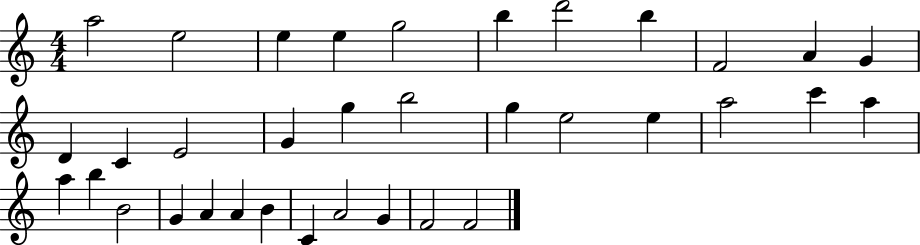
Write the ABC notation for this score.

X:1
T:
M:4/4
L:1/8
K:C
a4 e4 | e2 e2 g4 | b2 d'4 b2 | F4 A2 G2 |
D2 C2 E4 | G2 g2 b4 | g2 e4 e2 | a4 c'2 a2 |
a2 b2 B4 | G2 A2 A2 B2 | C2 A4 G2 | F4 F4 |]